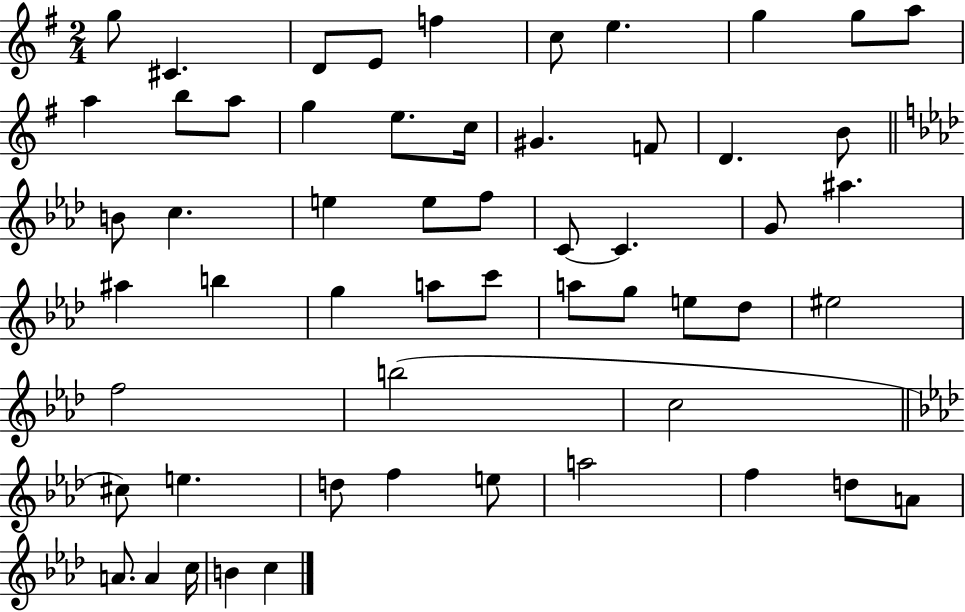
{
  \clef treble
  \numericTimeSignature
  \time 2/4
  \key g \major
  g''8 cis'4. | d'8 e'8 f''4 | c''8 e''4. | g''4 g''8 a''8 | \break a''4 b''8 a''8 | g''4 e''8. c''16 | gis'4. f'8 | d'4. b'8 | \break \bar "||" \break \key f \minor b'8 c''4. | e''4 e''8 f''8 | c'8~ c'4. | g'8 ais''4. | \break ais''4 b''4 | g''4 a''8 c'''8 | a''8 g''8 e''8 des''8 | eis''2 | \break f''2 | b''2( | c''2 | \bar "||" \break \key aes \major cis''8) e''4. | d''8 f''4 e''8 | a''2 | f''4 d''8 a'8 | \break a'8. a'4 c''16 | b'4 c''4 | \bar "|."
}